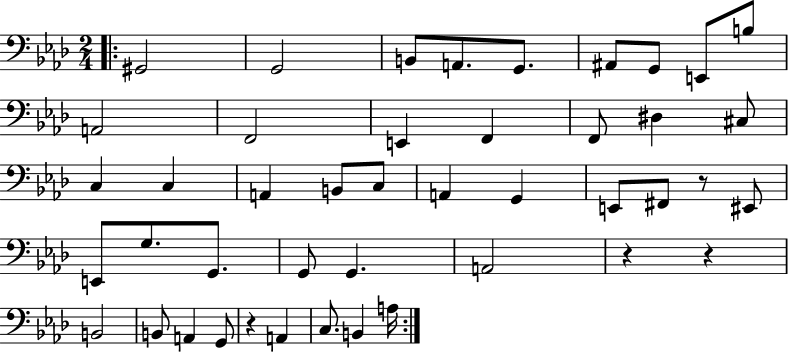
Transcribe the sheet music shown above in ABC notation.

X:1
T:
M:2/4
L:1/8
K:Ab clef=bass
|: ^G,,4 | G,,4 | =B,, =A,,3/2 G,,3/2 | ^A,, G,, =E,, =B, |
=A,,4 | F,,4 | =E,,2 F,,2 | F,, ^D,2 ^C, |
C,2 C,2 | =A,,2 =B,, C, | =A,,2 G,,2 | =E,, ^F,, z ^E,, |
=E,, G,3/2 G,,3/2 | G,, G,,3 | =A,,4 | z2 z2 |
=B,,4 | =B,, =A,,2 G,, | z2 =A,,2 | C,3/2 =B,,2 =A,/2 :|